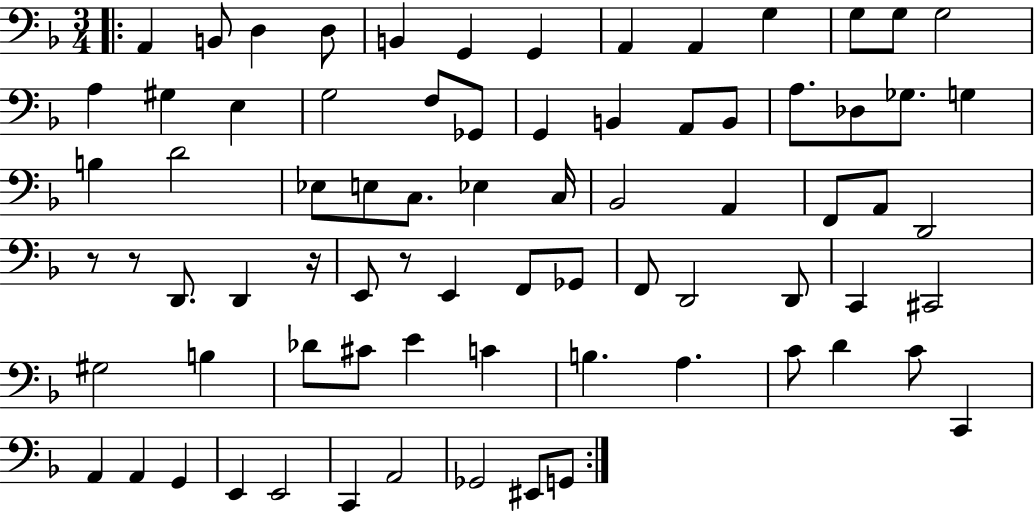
{
  \clef bass
  \numericTimeSignature
  \time 3/4
  \key f \major
  \repeat volta 2 { \bar ".|:" a,4 b,8 d4 d8 | b,4 g,4 g,4 | a,4 a,4 g4 | g8 g8 g2 | \break a4 gis4 e4 | g2 f8 ges,8 | g,4 b,4 a,8 b,8 | a8. des8 ges8. g4 | \break b4 d'2 | ees8 e8 c8. ees4 c16 | bes,2 a,4 | f,8 a,8 d,2 | \break r8 r8 d,8. d,4 r16 | e,8 r8 e,4 f,8 ges,8 | f,8 d,2 d,8 | c,4 cis,2 | \break gis2 b4 | des'8 cis'8 e'4 c'4 | b4. a4. | c'8 d'4 c'8 c,4 | \break a,4 a,4 g,4 | e,4 e,2 | c,4 a,2 | ges,2 eis,8 g,8 | \break }
}